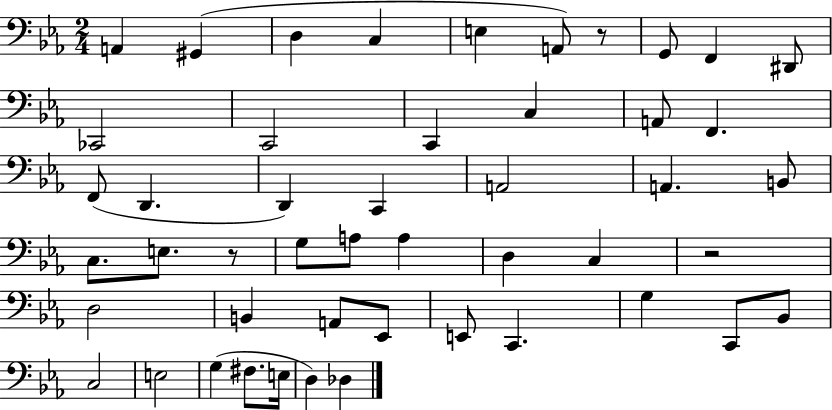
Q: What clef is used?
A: bass